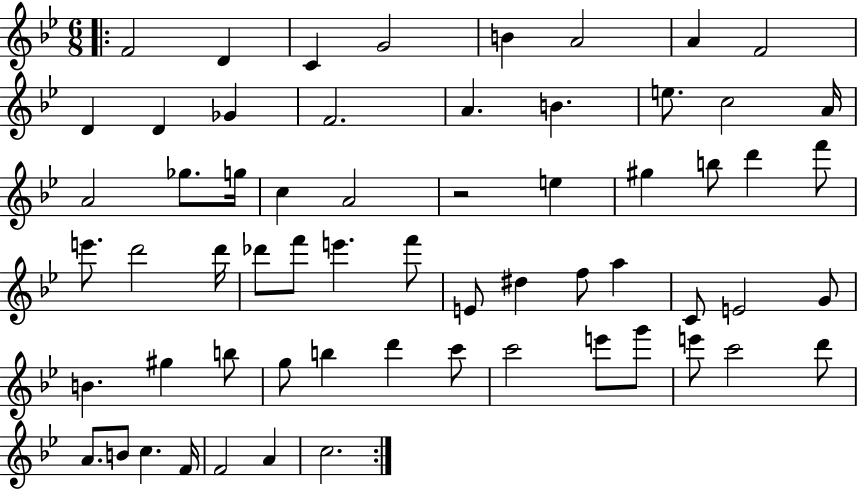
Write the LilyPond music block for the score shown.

{
  \clef treble
  \numericTimeSignature
  \time 6/8
  \key bes \major
  \repeat volta 2 { \bar ".|:" f'2 d'4 | c'4 g'2 | b'4 a'2 | a'4 f'2 | \break d'4 d'4 ges'4 | f'2. | a'4. b'4. | e''8. c''2 a'16 | \break a'2 ges''8. g''16 | c''4 a'2 | r2 e''4 | gis''4 b''8 d'''4 f'''8 | \break e'''8. d'''2 d'''16 | des'''8 f'''8 e'''4. f'''8 | e'8 dis''4 f''8 a''4 | c'8 e'2 g'8 | \break b'4. gis''4 b''8 | g''8 b''4 d'''4 c'''8 | c'''2 e'''8 g'''8 | e'''8 c'''2 d'''8 | \break a'8. b'8 c''4. f'16 | f'2 a'4 | c''2. | }
}